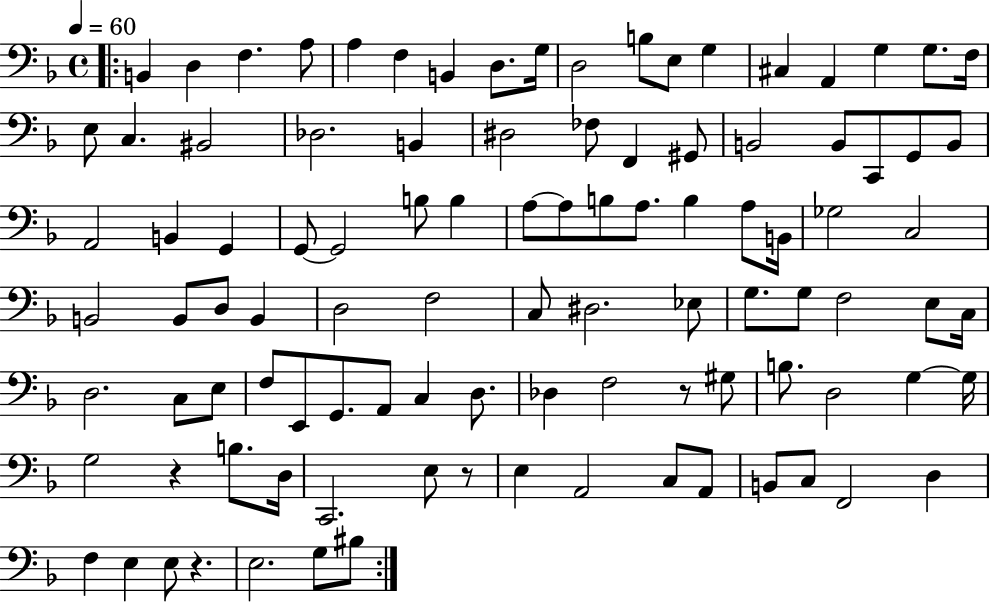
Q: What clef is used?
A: bass